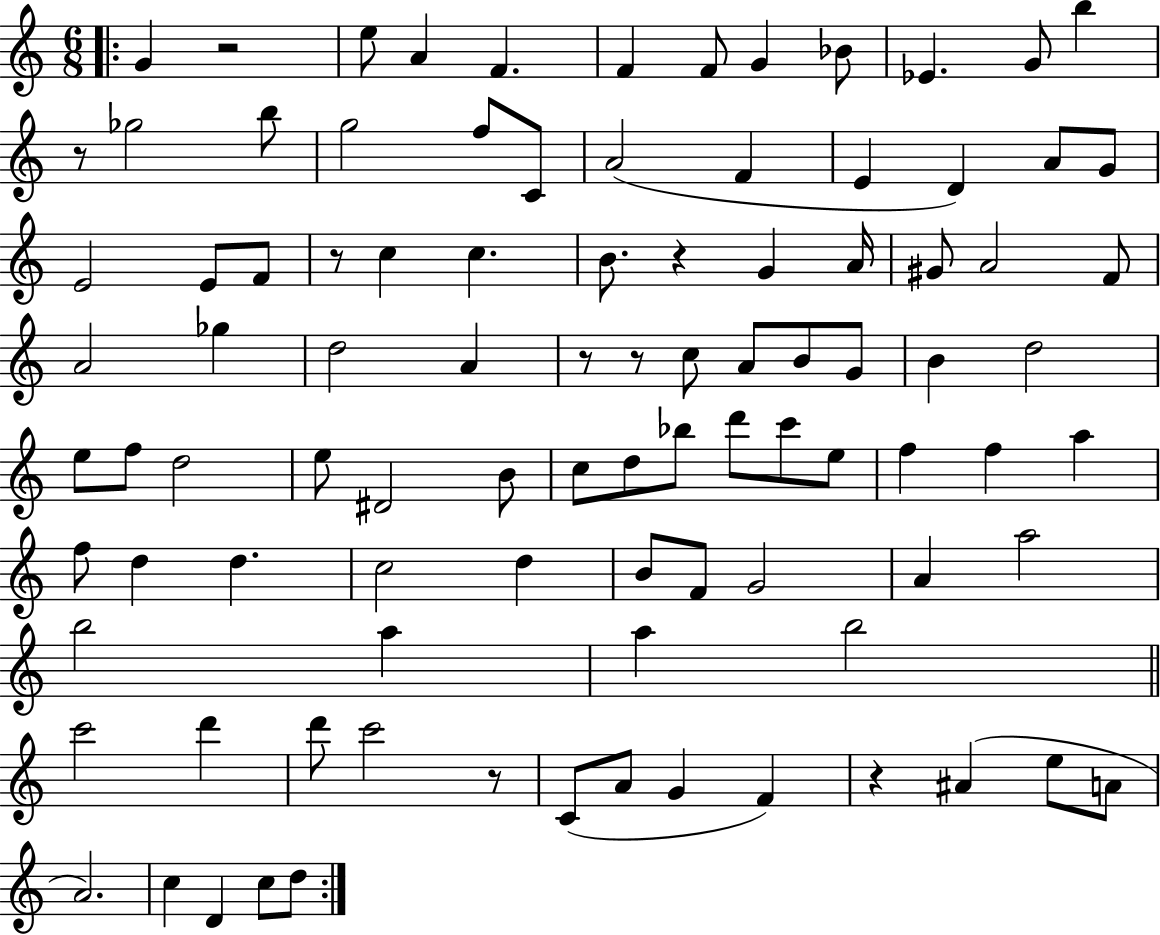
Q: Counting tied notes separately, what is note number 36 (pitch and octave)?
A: D5